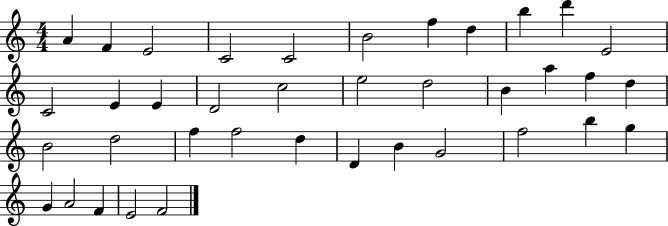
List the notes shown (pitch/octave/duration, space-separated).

A4/q F4/q E4/h C4/h C4/h B4/h F5/q D5/q B5/q D6/q E4/h C4/h E4/q E4/q D4/h C5/h E5/h D5/h B4/q A5/q F5/q D5/q B4/h D5/h F5/q F5/h D5/q D4/q B4/q G4/h F5/h B5/q G5/q G4/q A4/h F4/q E4/h F4/h